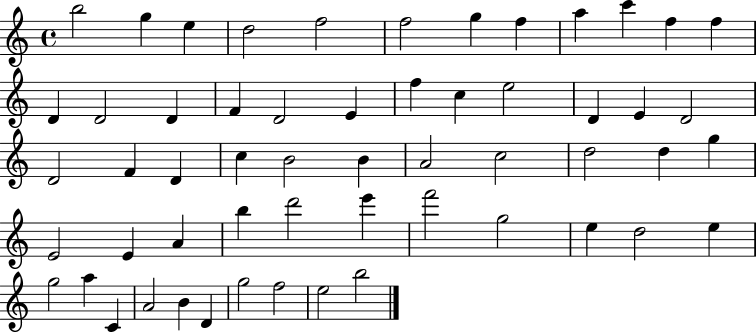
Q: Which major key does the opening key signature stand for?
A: C major